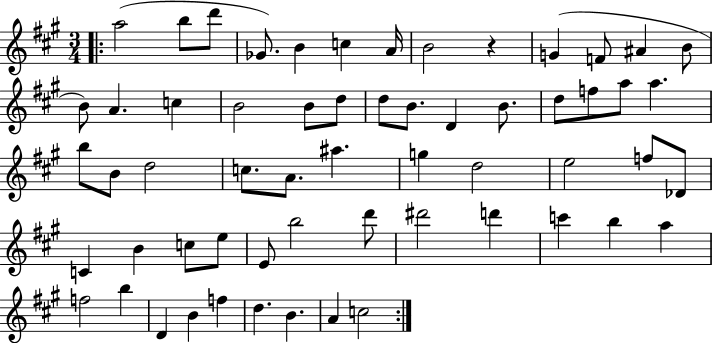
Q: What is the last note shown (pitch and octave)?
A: C5